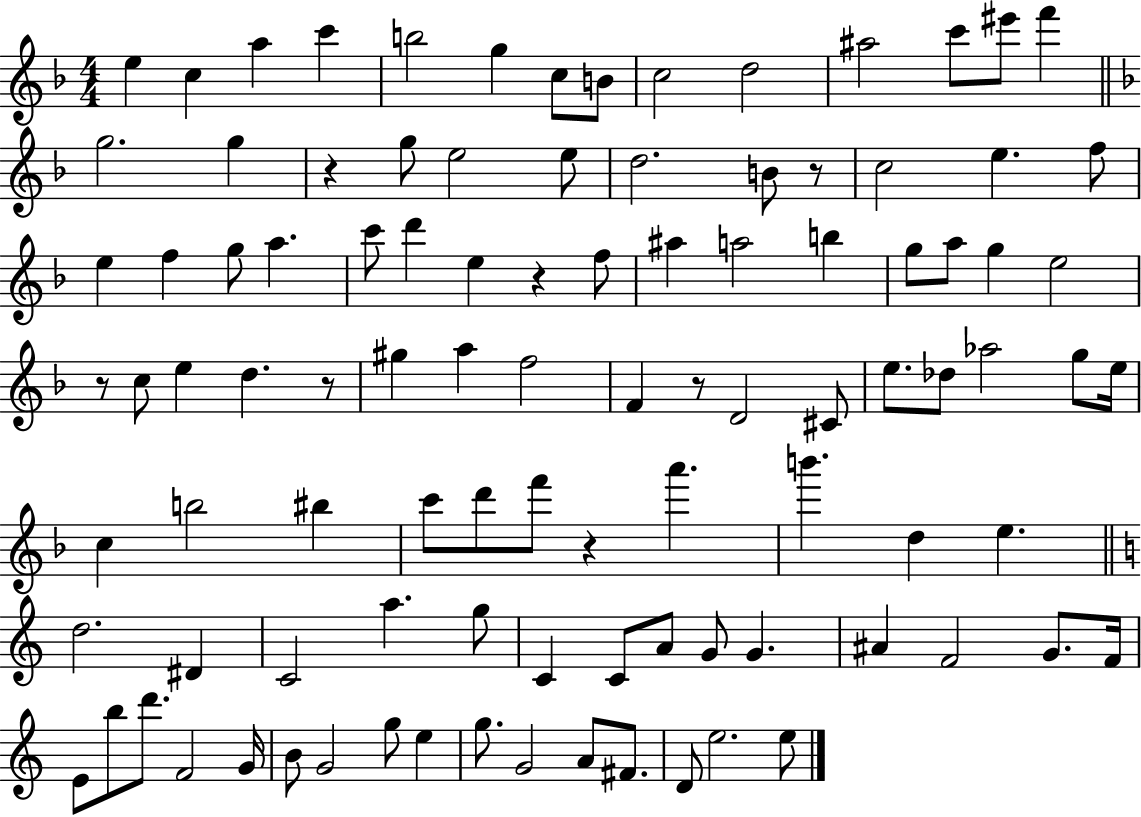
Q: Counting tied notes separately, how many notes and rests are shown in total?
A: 100